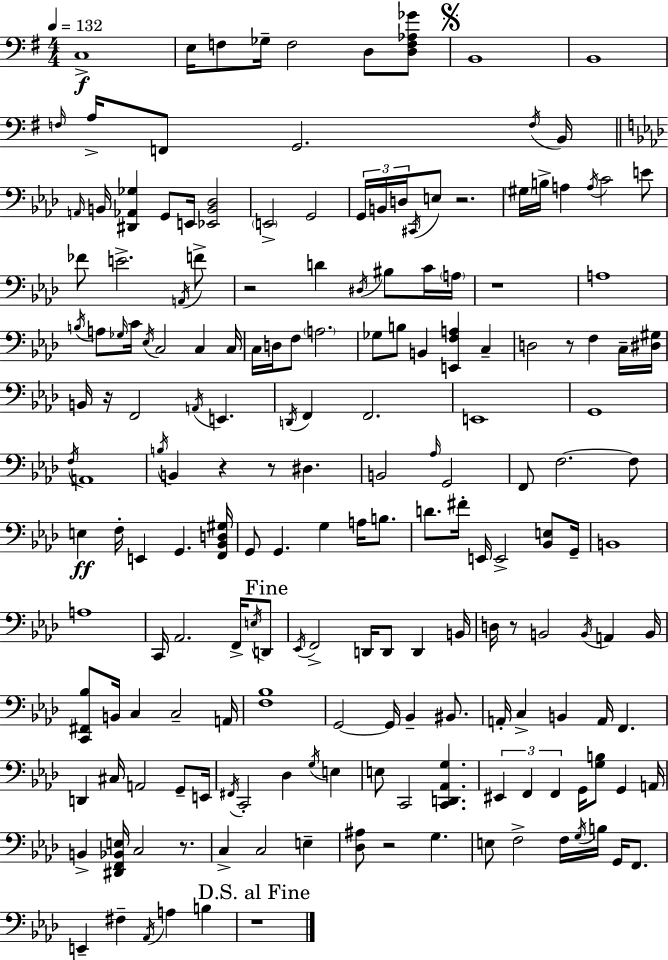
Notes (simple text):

C3/w E3/s F3/e Gb3/s F3/h D3/e [D3,F3,Ab3,Gb4]/e B2/w B2/w {F3/s} A3/s F2/e G2/h. {F3/s} B2/s {A2/s} B2/s [D#2,Ab2,Gb3]/q G2/e E2/s [Eb2,B2,Db3]/h E2/h G2/h 3(G2/s B2/s D3/s) {C#2/s} E3/e R/h. G#3/s B3/s A3/q {A3/s} C4/h E4/e Fb4/e E4/h. {A2/s} F4/e R/h D4/q {D#3/s} B#3/e C4/s A3/s R/w A3/w {B3/s} A3/e {Gb3/s} C4/s {Eb3/s} C3/h C3/q C3/s C3/s D3/s F3/e A3/h. Gb3/e B3/e B2/q [E2,F3,A3]/q C3/q D3/h R/e F3/q C3/s [D#3,G#3]/s B2/s R/s F2/h {A2/s} E2/q. {D2/s} F2/q F2/h. E2/w G2/w {F3/s} A2/w {B3/s} B2/q R/q R/e D#3/q. B2/h {Ab3/s} G2/h F2/e F3/h. F3/e E3/q F3/s E2/q G2/q. [F2,Bb2,D3,G#3]/s G2/e G2/q. G3/q A3/s B3/e. D4/e. F#4/s E2/s E2/h [Bb2,E3]/e G2/s B2/w A3/w C2/s Ab2/h. F2/s {E3/s} D2/e {Eb2/s} F2/h D2/s D2/e D2/q B2/s D3/s R/e B2/h {B2/s} A2/q B2/s [C2,F#2,Bb3]/e B2/s C3/q C3/h A2/s [F3,Bb3]/w G2/h G2/s Bb2/q B#2/e. A2/s C3/q B2/q A2/s F2/q. D2/q C#3/s A2/h G2/e E2/s {F#2/s} C2/h Db3/q {G3/s} E3/q E3/e C2/h [C2,D2,Ab2,G3]/q. 3(E#2/q F2/q F2/q) G2/s [G3,B3]/e G2/q A2/s B2/q [D#2,F2,Bb2,E3]/s C3/h R/e. C3/q C3/h E3/q [Db3,A#3]/e R/h G3/q. E3/e F3/h F3/s {G3/s} B3/s G2/s F2/e. E2/q F#3/q {Ab2/s} A3/q B3/q R/w